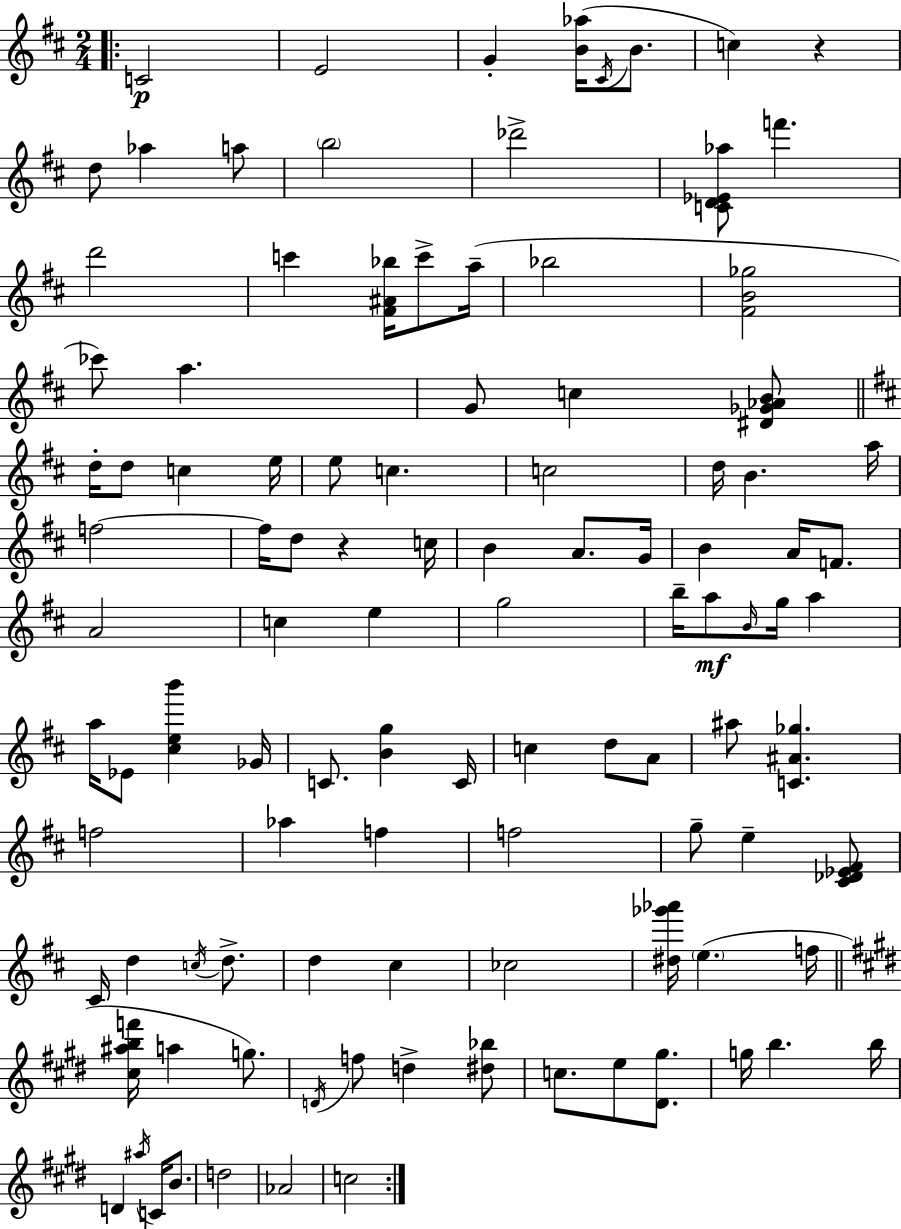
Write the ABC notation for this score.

X:1
T:
M:2/4
L:1/8
K:D
|: !p!=C4 | E4 | .G2 ([B_a]/2 {/C/2} B3/2 | =c2) z2 |
d _a2 =a | b4 | !accent!_d'4 | [=CD_E_a] =f'3 |
d'4 | =c'2 [F^A_b]/2 !accent!=c' (!tenuto!=a/2 | _b4 | [FB_g]4 |
_c') a3 | G =c2 [^D_G_AB] ||
K:D
.d/2 d =c2 e/2 | e =c3 | =c4 | d/2 B3 a/2 |
=f4- | =f/2 d z2 =c/2 | B2 A3/2 G/2 | B2 A/2 =F3/2 |
A4 | =c2 e2 | g4 | !tenuto!b/2 !mf!a {B/2} g/2 a2 |
a/2 _E [c=eb']2 _G/2 | =C3/2 [Bg]2 =C/2 | =c2 d A | ^a [=C^A_g]3 |
=f4 | _a2 =f2 | =f4 | !tenuto!g !tenuto!e2 [C_D_EF] |
C/2 d2 {/=c/2} !accent!d3/2 | d2 c2 | _c4 | [^d_g'_a']/2 (e3 =f/2 ||
K:E
[c^ab=f']/2 =a2 =g3/2) | {/=D/2} =f !accent!=d2 [^d_b] | =c3/2 e [Dg]3/2 | =g/2 b3 b/2 |
=D2 {/^a/2} =C/2 B3/2 | =d4 | _A4 | =c4 :|